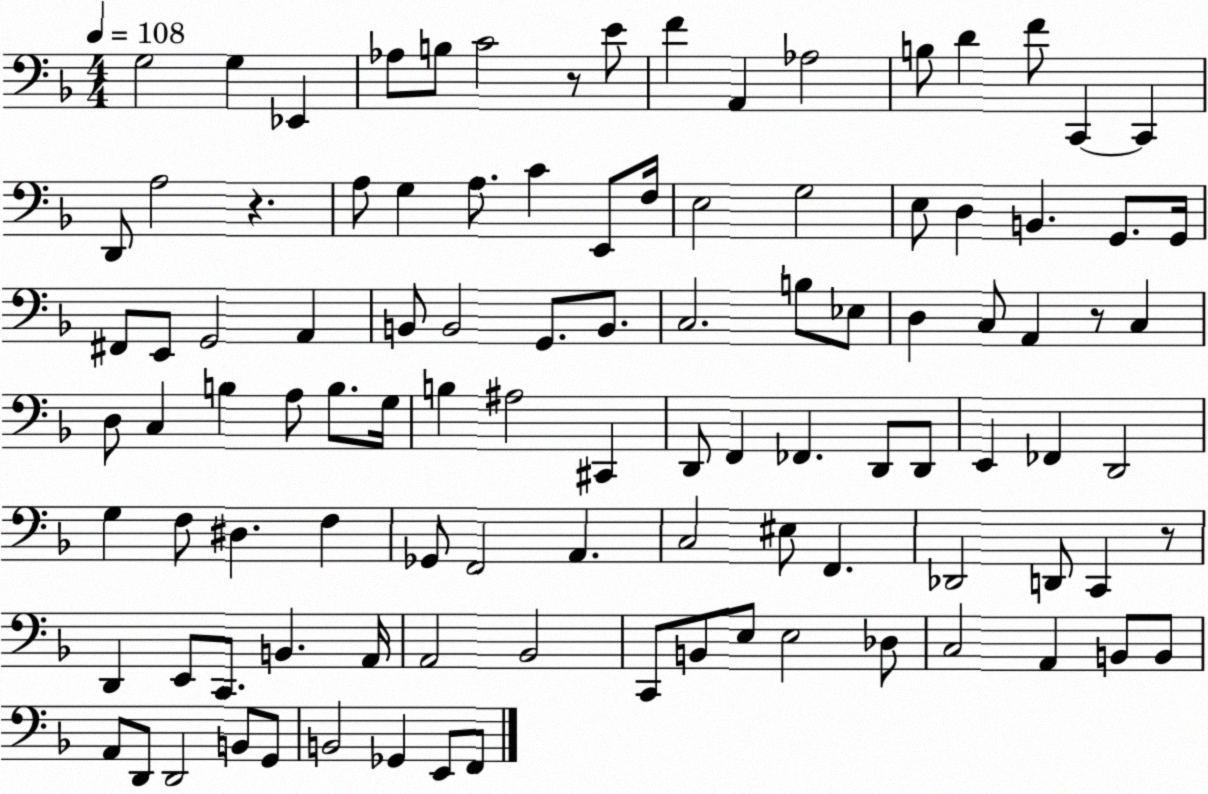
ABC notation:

X:1
T:
M:4/4
L:1/8
Q:1/4=108
K:F clef=bass
G,4 G,2 _E,,2 | _A, =B, C4 z E | F2 A,,2 _A,4 | =B, D2 F C,,2- C,,2 |
D,, A,4 z3 | A, G,2 A,3/2 C2 E,, F,/2 | E,4 G,4 | E, D,2 =B,,3 G,,3/2 G,,/2 |
^F,, E,, G,,4 A,,2 | =B,, =B,,4 G,,3/2 =B,,3/2 | C,6 =B, _E, | D,2 C, A,,2 z C,2 |
D, C,2 =B,2 A, =B,3/2 G,/2 | =B,2 ^A,4 ^C,,2 | D,, F,,2 _F,,3 D,, D,, | E,,2 _F,,2 D,,4 |
G,2 F, ^D,3 F,2 | _G,, F,,4 A,,3 | C,4 ^E, F,,3 | _D,,4 =D,, C,,2 z |
D,,2 E,, C,,3/2 =B,,3 A,,/2 | A,,4 B,,4 | C,, =B,, E, E,4 _D, | C,4 A,,2 =B,, =B,, |
A,, D,, D,,4 =B,, G,, | =B,,4 _G,,2 E,, F,, |]